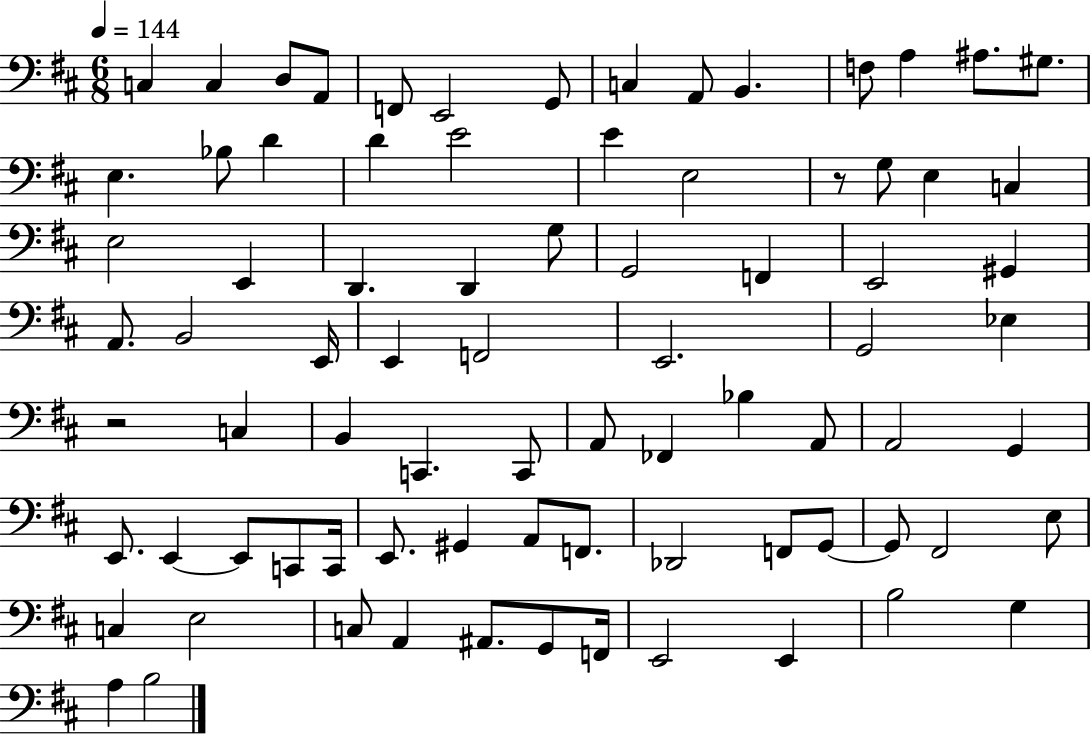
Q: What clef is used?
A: bass